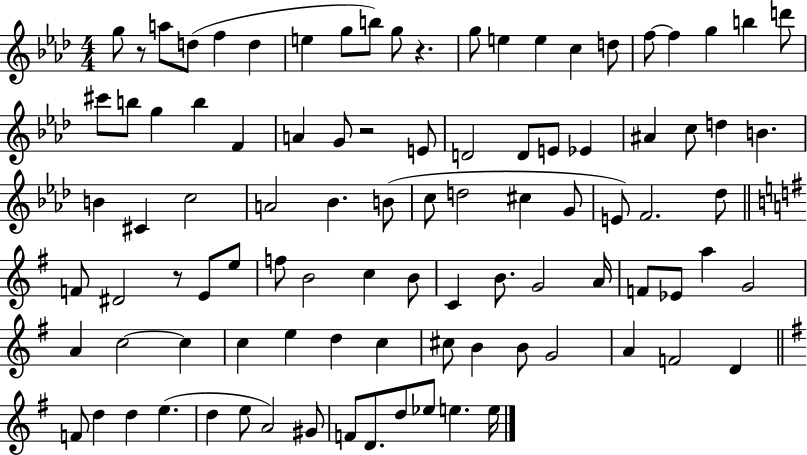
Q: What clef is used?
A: treble